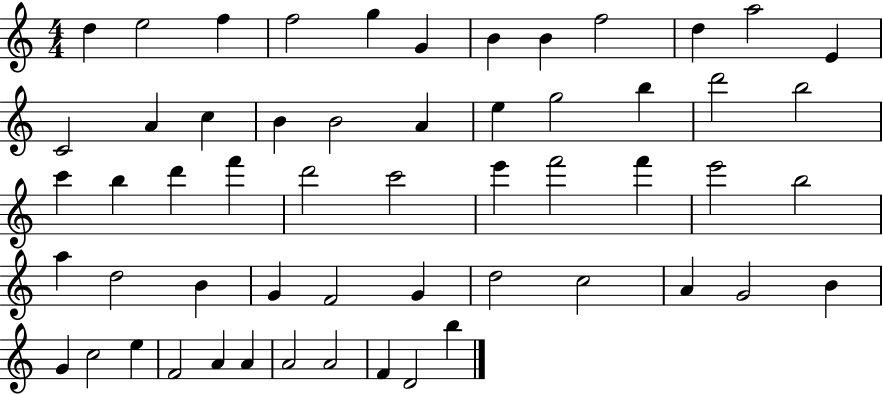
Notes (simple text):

D5/q E5/h F5/q F5/h G5/q G4/q B4/q B4/q F5/h D5/q A5/h E4/q C4/h A4/q C5/q B4/q B4/h A4/q E5/q G5/h B5/q D6/h B5/h C6/q B5/q D6/q F6/q D6/h C6/h E6/q F6/h F6/q E6/h B5/h A5/q D5/h B4/q G4/q F4/h G4/q D5/h C5/h A4/q G4/h B4/q G4/q C5/h E5/q F4/h A4/q A4/q A4/h A4/h F4/q D4/h B5/q